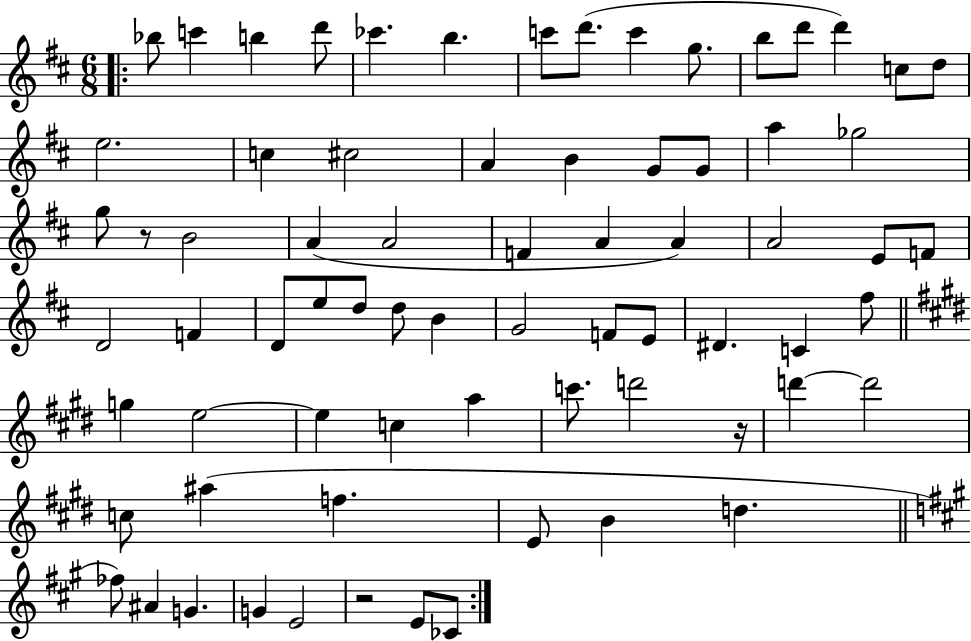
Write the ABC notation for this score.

X:1
T:
M:6/8
L:1/8
K:D
|: _b =c'2 =b2 d' | _c'3 b3 | =c' (d'3/2 =c'2 g3/2 | b d' d'2) =c d |
e6 | =c2 ^c4 | A2 B2 G G | a2 _g4 |
g z B4 | (A2 A4 | =F2 A2 A2) | A4 E =F |
D4 =F2 | D e d d B2 | G4 =F E | ^D3 =C2 f ||
K:E
=g2 e4- | e2 =c2 a2 | =c'3/2 =d'4 z/2 | =d'2- =d'4 |
=c (^a2 =f3 | E B2 =d3 ||
K:A
_f) ^A2 =G3 | =G2 E4 | z4 E _C :|